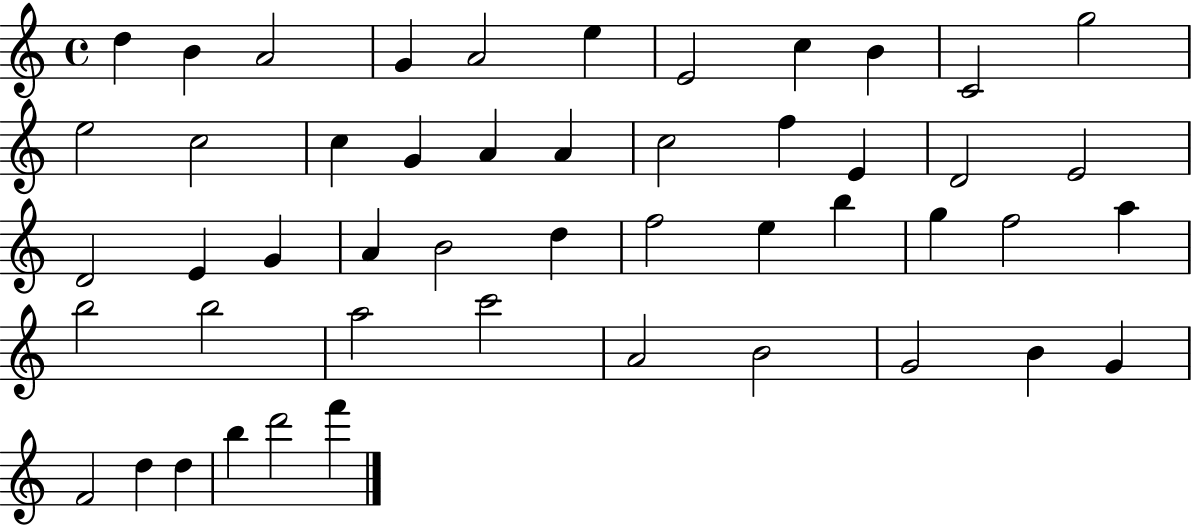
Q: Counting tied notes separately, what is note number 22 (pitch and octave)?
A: E4